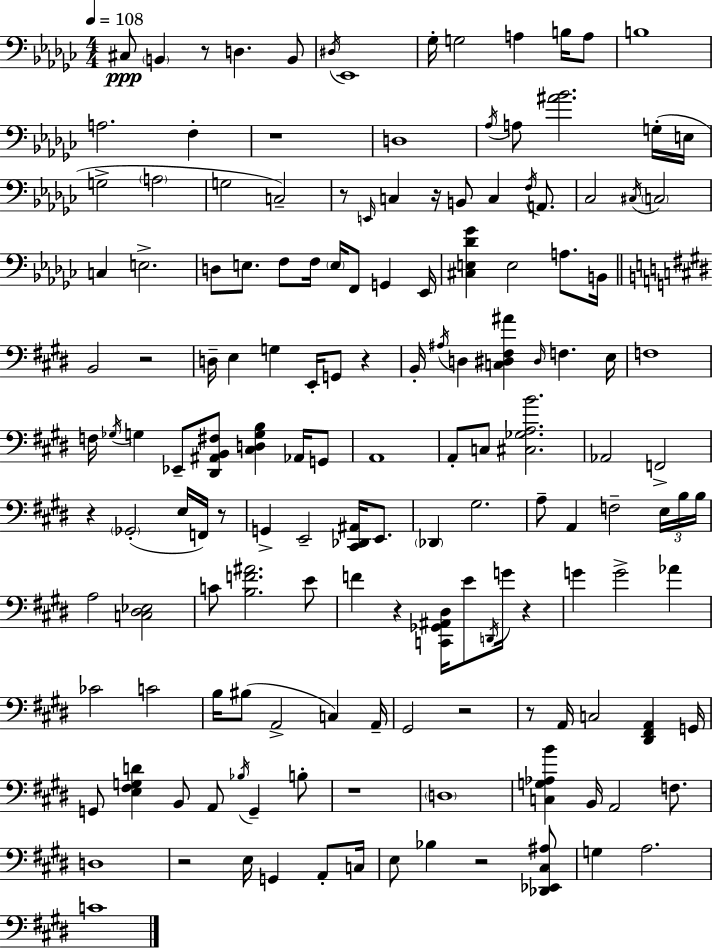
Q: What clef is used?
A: bass